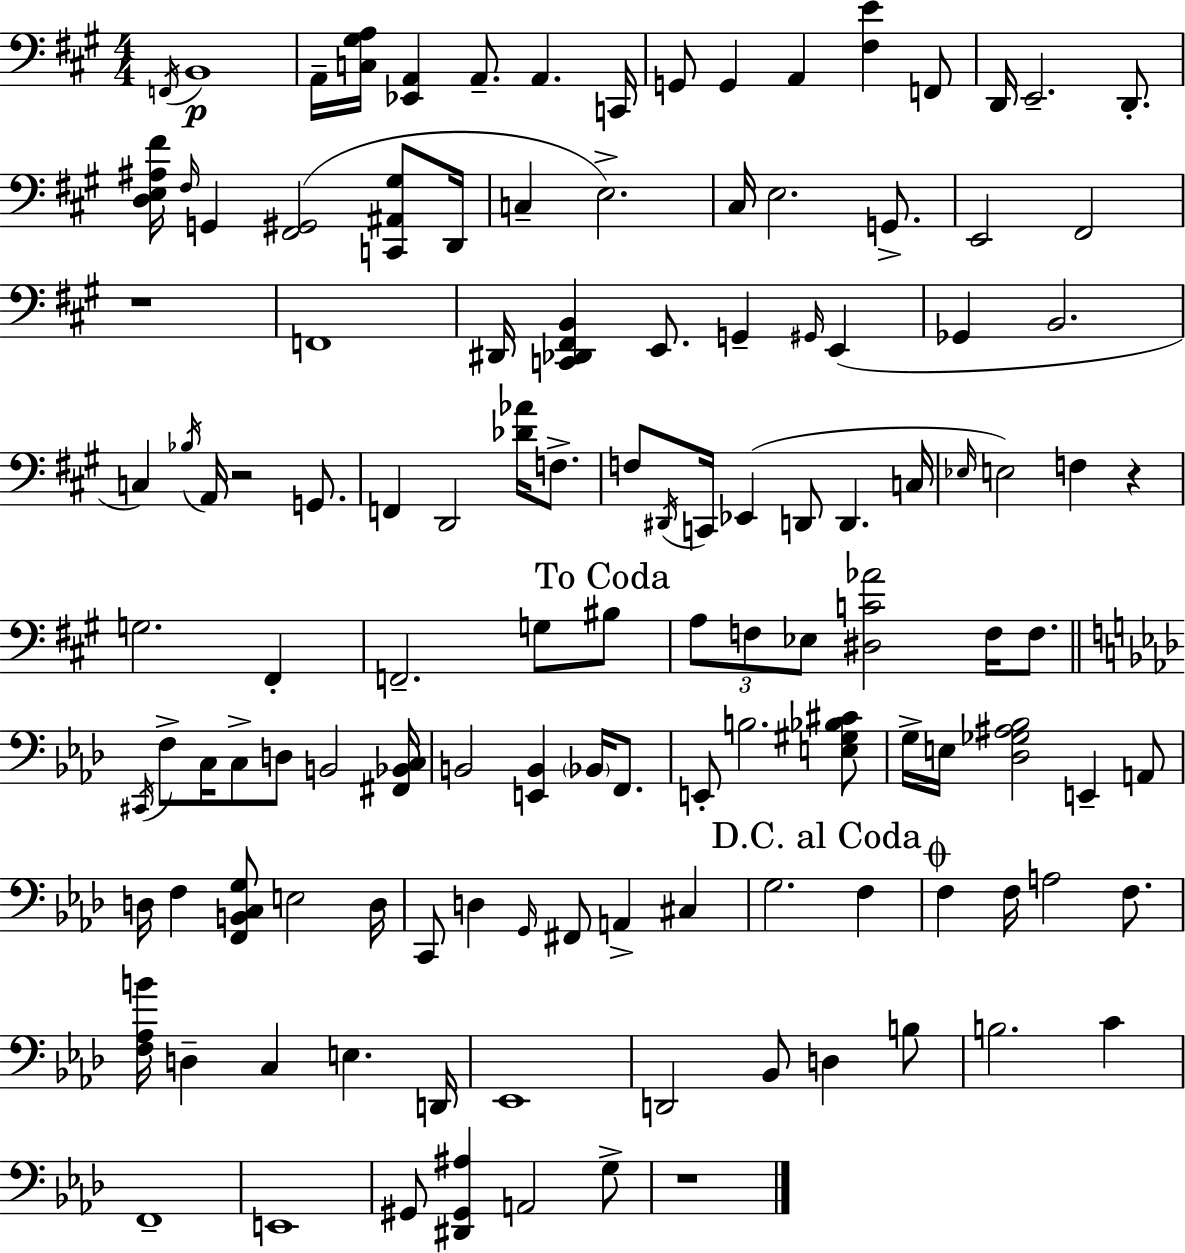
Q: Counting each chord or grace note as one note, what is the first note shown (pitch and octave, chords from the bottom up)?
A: F2